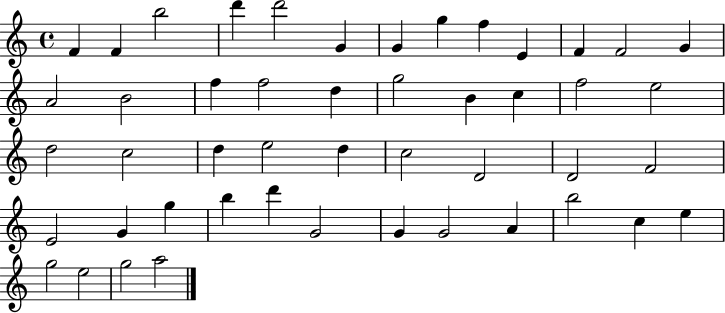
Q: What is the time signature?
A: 4/4